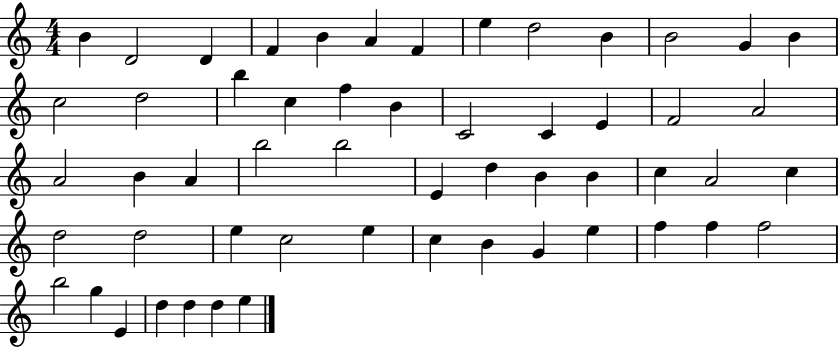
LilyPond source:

{
  \clef treble
  \numericTimeSignature
  \time 4/4
  \key c \major
  b'4 d'2 d'4 | f'4 b'4 a'4 f'4 | e''4 d''2 b'4 | b'2 g'4 b'4 | \break c''2 d''2 | b''4 c''4 f''4 b'4 | c'2 c'4 e'4 | f'2 a'2 | \break a'2 b'4 a'4 | b''2 b''2 | e'4 d''4 b'4 b'4 | c''4 a'2 c''4 | \break d''2 d''2 | e''4 c''2 e''4 | c''4 b'4 g'4 e''4 | f''4 f''4 f''2 | \break b''2 g''4 e'4 | d''4 d''4 d''4 e''4 | \bar "|."
}